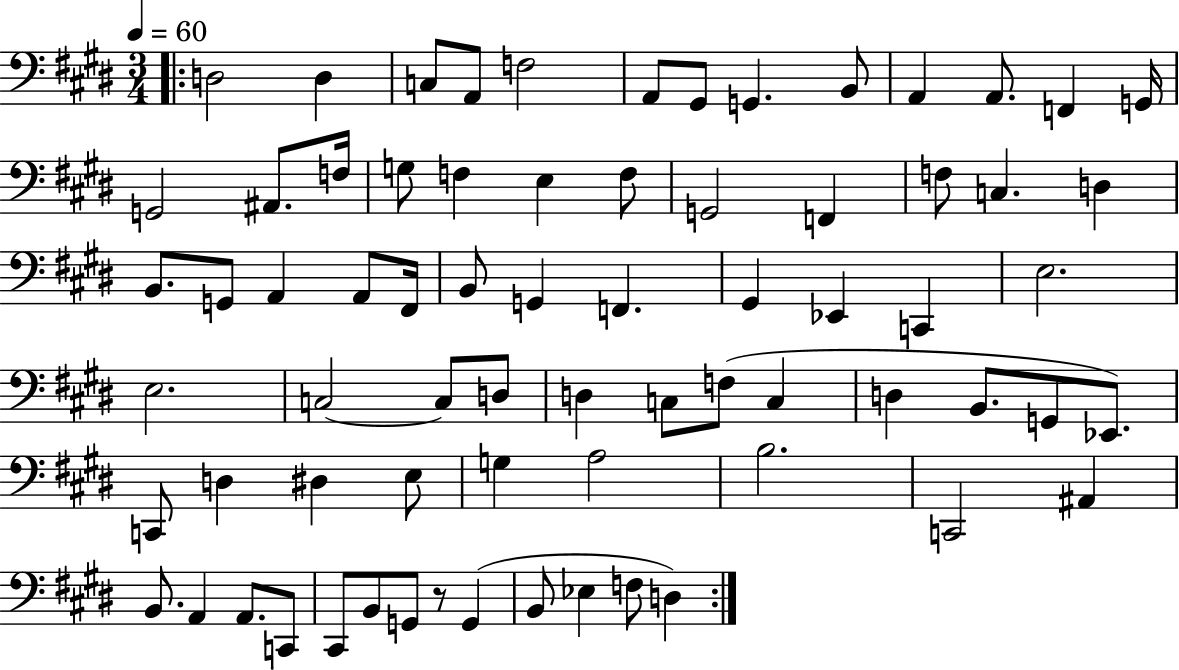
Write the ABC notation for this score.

X:1
T:
M:3/4
L:1/8
Q:1/4=60
K:E clef=bass
|: =D,4 =D,2 | =C, A,, =F,4 | A,, G,, =G,,3 B,, | A,,2 A,,3/2 =F,,2 =G,,/2 |
=G,,4 ^A,,3/2 =F,/2 | =G, =F,2 E,2 =F, | =G,,4 =F,,2 | =F, =C,3 =D,2 |
B,,3/2 =G,, A,,2 A,, F,,/2 | B,, =G,,2 =F,,3 | G,,2 _E,,2 =C,,2 | E,6 |
E,6 | =C,4- =C, =D, | =D,2 =C, (=F, =C,2 | =D,2 B,,3/2 =G,, _E,,3/2) |
=C,, =D,2 ^D,2 E, | =G,2 A,4 | B,6 | =C,,4 ^A,,2 |
B,,3/2 A,,2 A,,3/2 =C,, | C,, B,, =G,, z (=G,,2 | B,, _E,2 =F, =D,2) :|